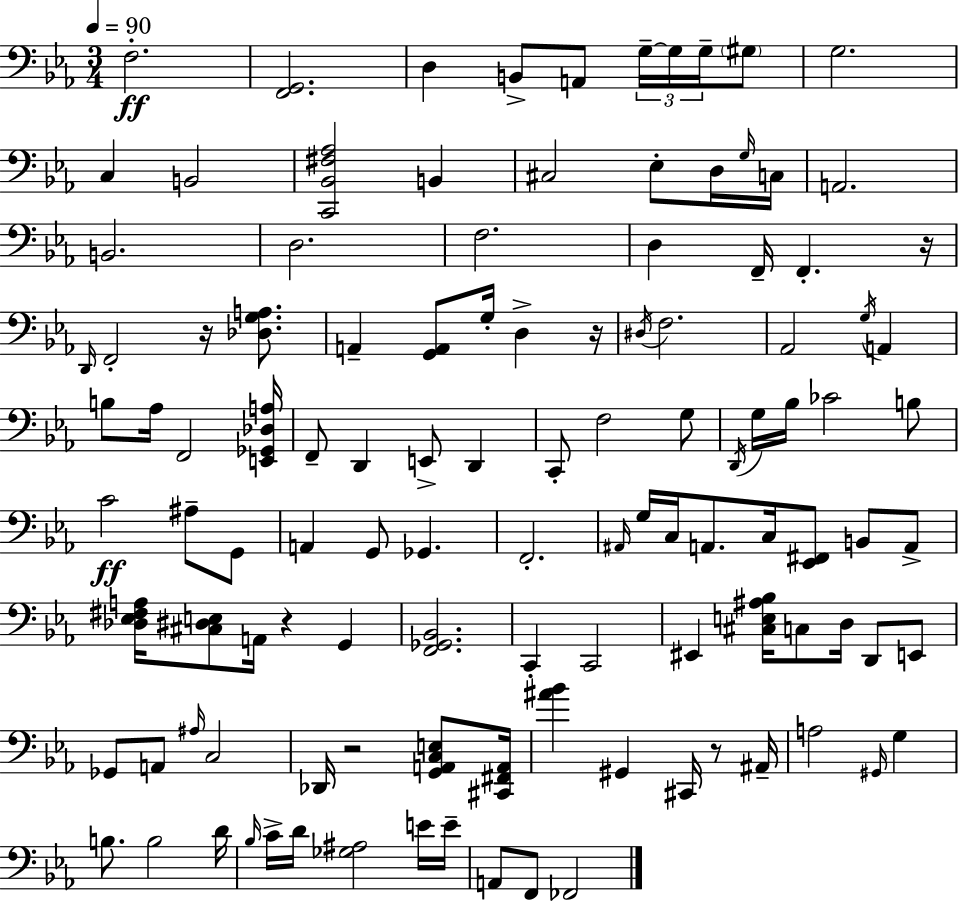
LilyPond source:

{
  \clef bass
  \numericTimeSignature
  \time 3/4
  \key ees \major
  \tempo 4 = 90
  f2.-.\ff | <f, g,>2. | d4 b,8-> a,8 \tuplet 3/2 { g16--~ g16 g16-- } \parenthesize gis8 | g2. | \break c4 b,2 | <c, bes, fis aes>2 b,4 | cis2 ees8-. d16 \grace { g16 } c16 | a,2. | \break b,2. | d2. | f2. | d4 f,16-- f,4.-. r16 | \break \grace { d,16 } f,2-. r16 <des g a>8. | a,4-- <g, a,>8 g16-. d4-> r16 | \acciaccatura { dis16 } f2. | aes,2 \acciaccatura { g16 } a,4 | \break b8 aes16 f,2 <e, ges, des a>16 | f,8-- d,4 e,8-> d,4 | c,8-. f2 g8 | \acciaccatura { d,16 } g16 bes16 ces'2 b8 | \break c'2\ff ais8-- g,8 | a,4 g,8 ges,4. | f,2.-. | \grace { ais,16 } g16 c16 a,8. c16 <ees, fis,>8 b,8 a,8-> | \break <des ees fis a>16 <cis dis e>8 a,16 r4 g,4 | <f, ges, bes,>2. | c,4-. c,2 | eis,4 <cis e ais bes>16 c8 d16 d,8 e,8 | \break ges,8 a,8 \grace { ais16 } c2 | des,16 r2 <g, a, c e>8 <cis, fis, a,>16 | <ais' bes'>4 gis,4 cis,16 r8 ais,16-- | a2 \grace { gis,16 } g4 | \break b8. b2 d'16 | \grace { bes16 } c'16-> d'16 <ges ais>2 e'16 e'16-- | a,8 f,8 fes,2 | \bar "|."
}